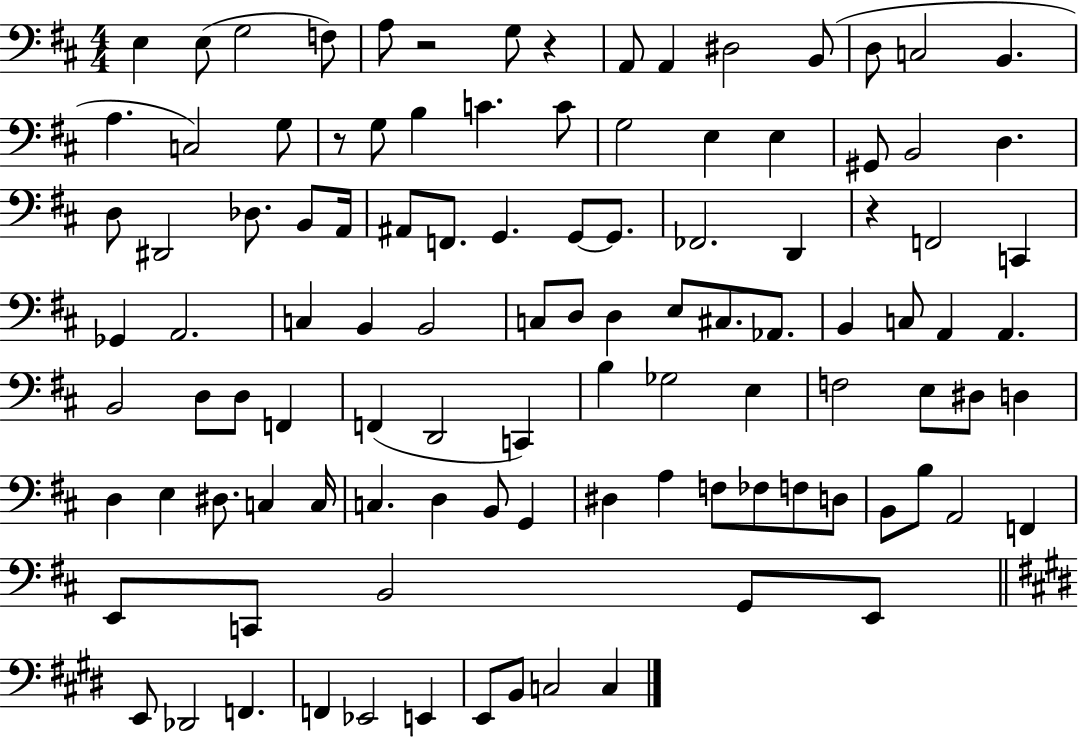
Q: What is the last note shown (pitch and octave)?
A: C3